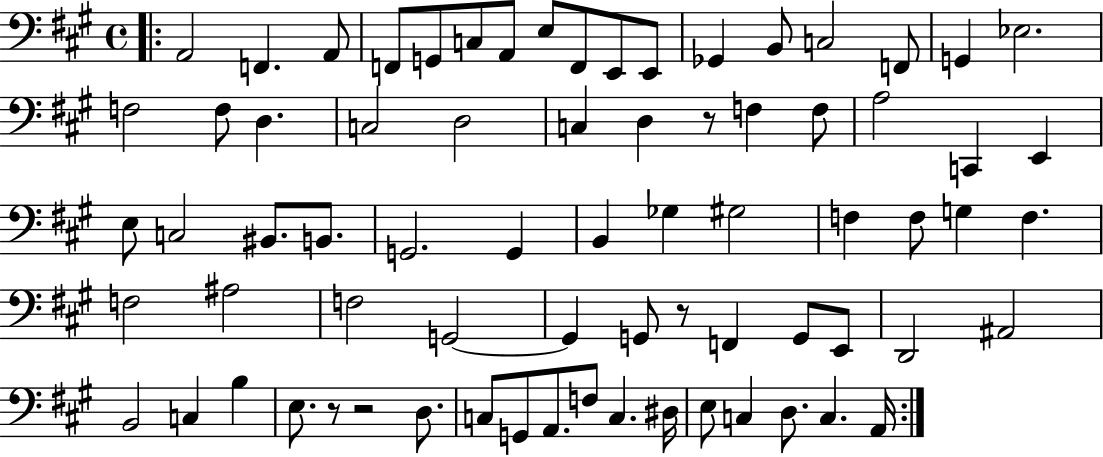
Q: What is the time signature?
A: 4/4